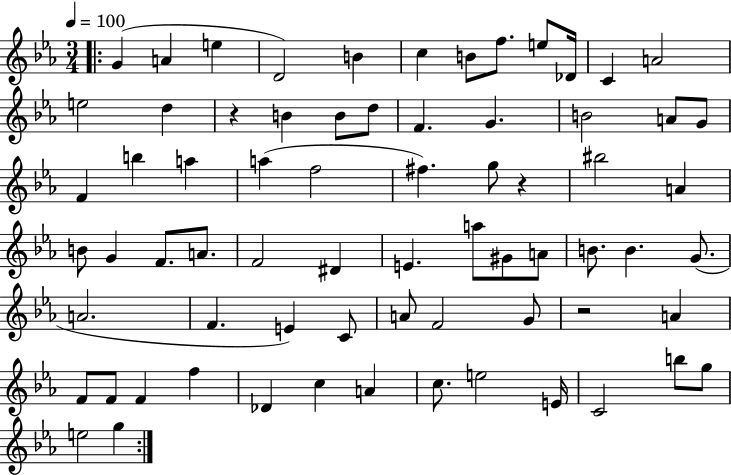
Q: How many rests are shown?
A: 3